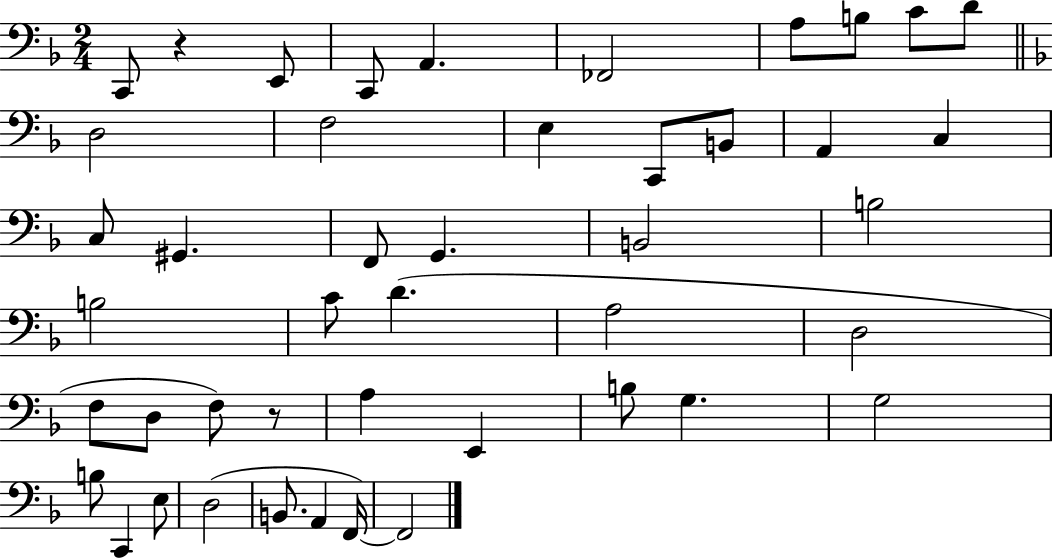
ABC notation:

X:1
T:
M:2/4
L:1/8
K:F clef=bass
C,, z2 E,, | C,, A,,3 | _F,,4 | A, =B, C D ||
K:F clef=bass
D,4 | F,4 | E,2 C,, =B,, | A,,2 C,2 |
C, ^G,,3 | F,, G,,3 | =B,,4 | =B,4 |
=B,4 | C (D3 | A,4 | D,4 |
F, D, F,) z | A,2 E,,2 | =B, G,3 | G,4 |
=B, C,,2 E, | (D,4 | =B,,3/2 A,,2 F,,/2-) | F,,4 |]